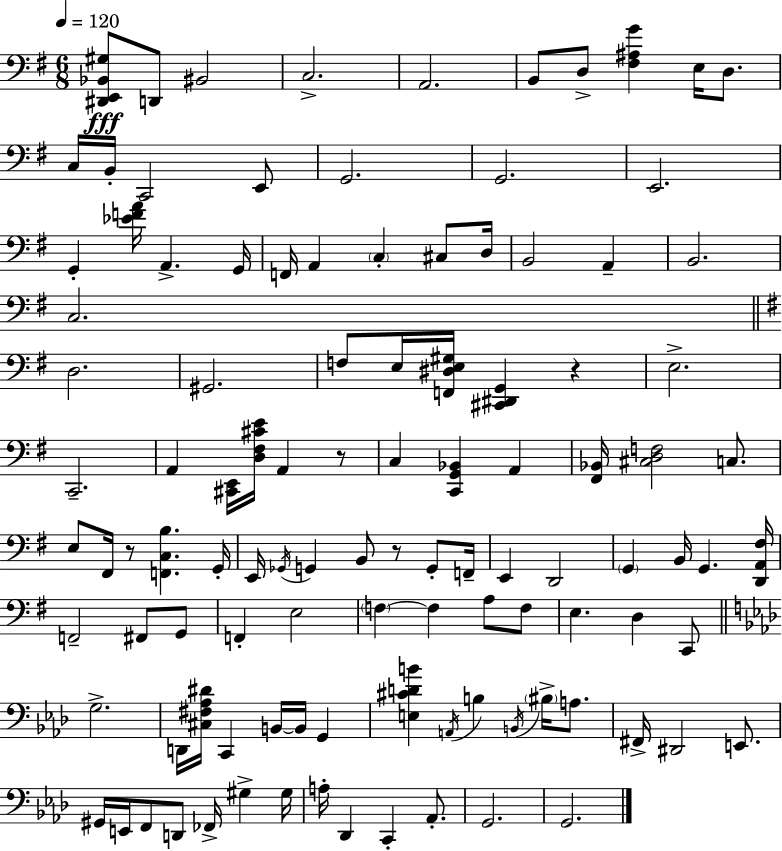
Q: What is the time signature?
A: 6/8